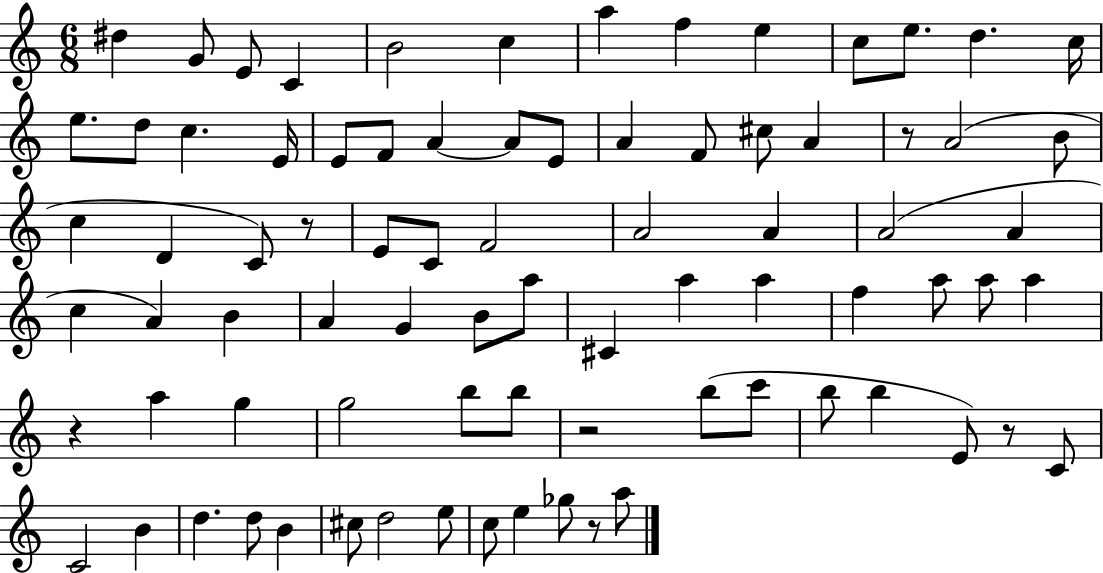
{
  \clef treble
  \numericTimeSignature
  \time 6/8
  \key c \major
  dis''4 g'8 e'8 c'4 | b'2 c''4 | a''4 f''4 e''4 | c''8 e''8. d''4. c''16 | \break e''8. d''8 c''4. e'16 | e'8 f'8 a'4~ a'8 e'8 | a'4 f'8 cis''8 a'4 | r8 a'2( b'8 | \break c''4 d'4 c'8) r8 | e'8 c'8 f'2 | a'2 a'4 | a'2( a'4 | \break c''4 a'4) b'4 | a'4 g'4 b'8 a''8 | cis'4 a''4 a''4 | f''4 a''8 a''8 a''4 | \break r4 a''4 g''4 | g''2 b''8 b''8 | r2 b''8( c'''8 | b''8 b''4 e'8) r8 c'8 | \break c'2 b'4 | d''4. d''8 b'4 | cis''8 d''2 e''8 | c''8 e''4 ges''8 r8 a''8 | \break \bar "|."
}